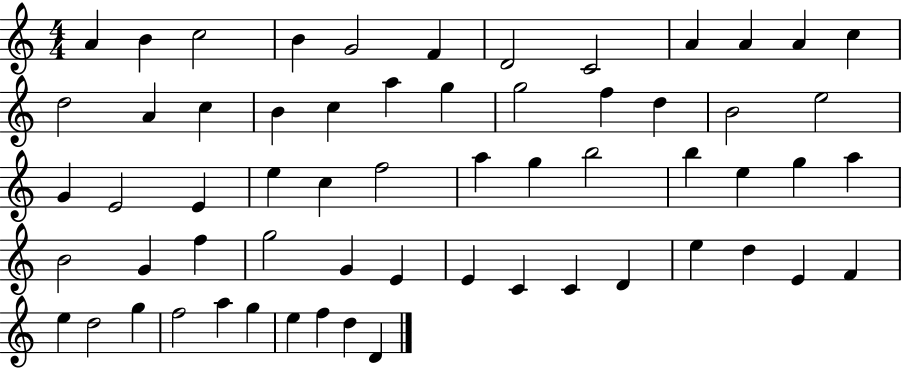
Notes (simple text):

A4/q B4/q C5/h B4/q G4/h F4/q D4/h C4/h A4/q A4/q A4/q C5/q D5/h A4/q C5/q B4/q C5/q A5/q G5/q G5/h F5/q D5/q B4/h E5/h G4/q E4/h E4/q E5/q C5/q F5/h A5/q G5/q B5/h B5/q E5/q G5/q A5/q B4/h G4/q F5/q G5/h G4/q E4/q E4/q C4/q C4/q D4/q E5/q D5/q E4/q F4/q E5/q D5/h G5/q F5/h A5/q G5/q E5/q F5/q D5/q D4/q